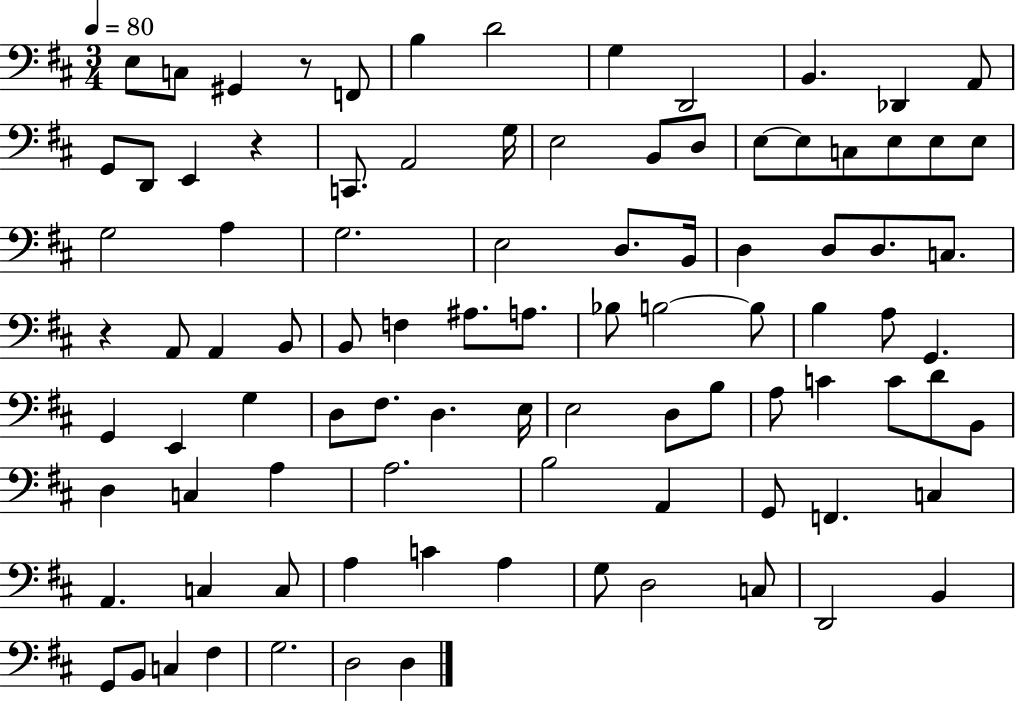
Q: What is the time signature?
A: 3/4